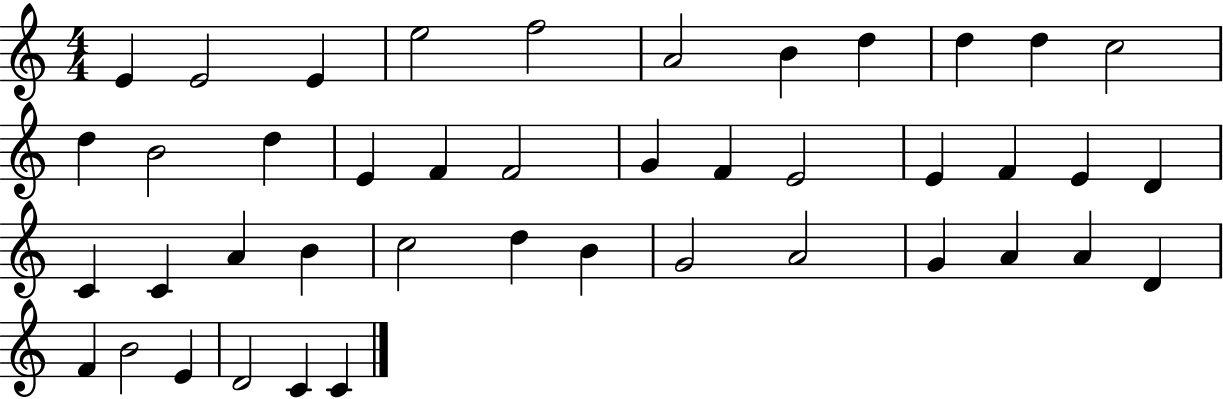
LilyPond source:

{
  \clef treble
  \numericTimeSignature
  \time 4/4
  \key c \major
  e'4 e'2 e'4 | e''2 f''2 | a'2 b'4 d''4 | d''4 d''4 c''2 | \break d''4 b'2 d''4 | e'4 f'4 f'2 | g'4 f'4 e'2 | e'4 f'4 e'4 d'4 | \break c'4 c'4 a'4 b'4 | c''2 d''4 b'4 | g'2 a'2 | g'4 a'4 a'4 d'4 | \break f'4 b'2 e'4 | d'2 c'4 c'4 | \bar "|."
}